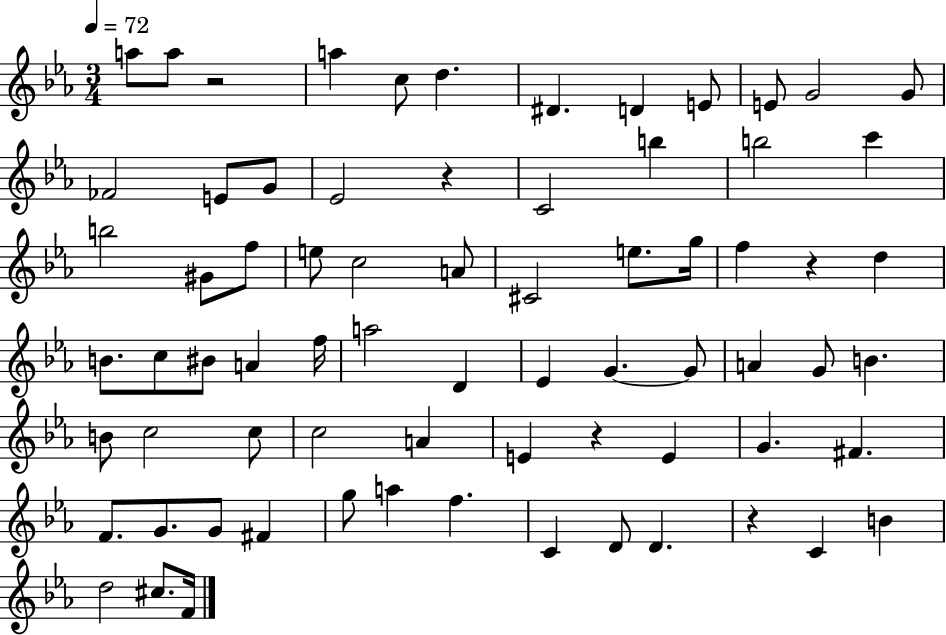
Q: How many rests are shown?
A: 5